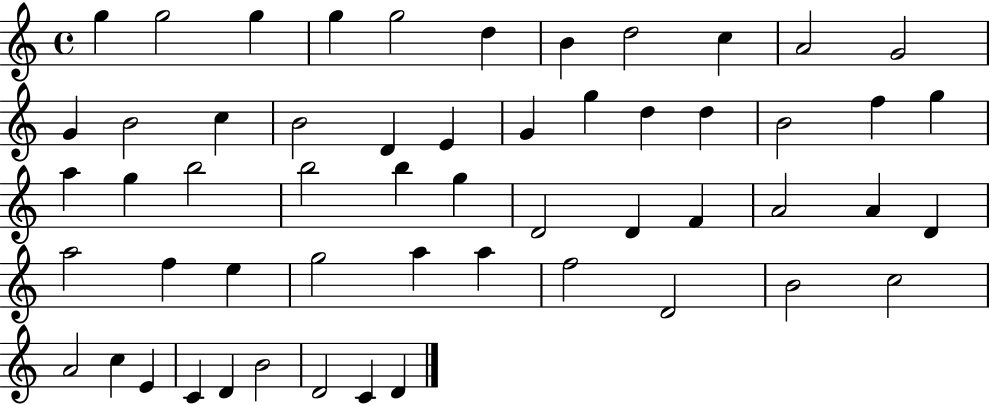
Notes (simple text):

G5/q G5/h G5/q G5/q G5/h D5/q B4/q D5/h C5/q A4/h G4/h G4/q B4/h C5/q B4/h D4/q E4/q G4/q G5/q D5/q D5/q B4/h F5/q G5/q A5/q G5/q B5/h B5/h B5/q G5/q D4/h D4/q F4/q A4/h A4/q D4/q A5/h F5/q E5/q G5/h A5/q A5/q F5/h D4/h B4/h C5/h A4/h C5/q E4/q C4/q D4/q B4/h D4/h C4/q D4/q